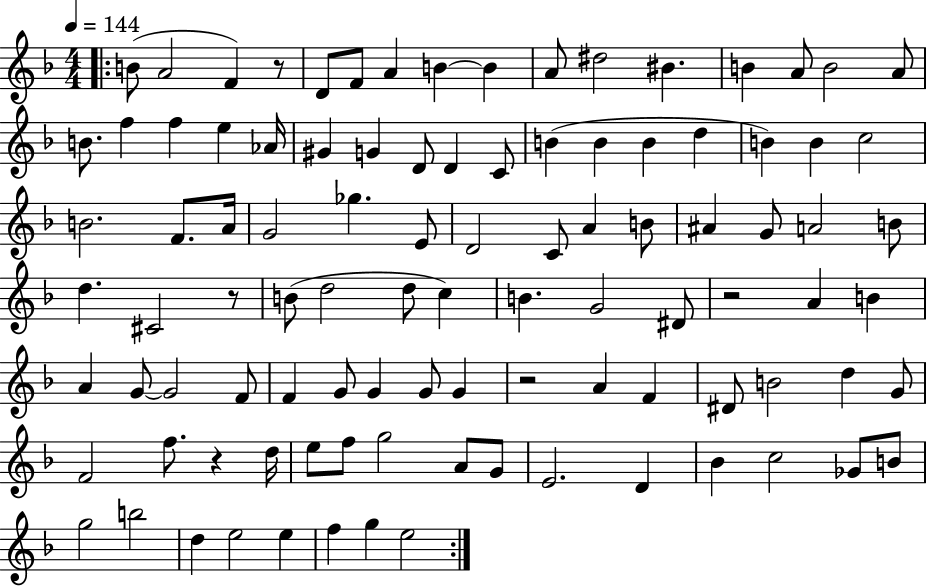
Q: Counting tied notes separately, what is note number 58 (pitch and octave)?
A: A4